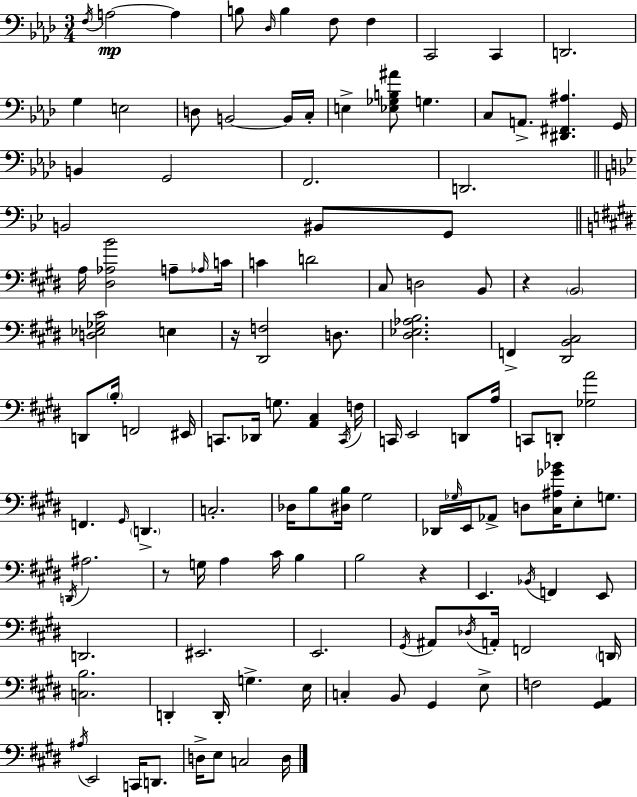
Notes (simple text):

{F3/s} A3/h A3/q B3/e {Db3/s} B3/q F3/e F3/q C2/h C2/q D2/h. G3/q E3/h D3/e B2/h B2/s C3/s E3/q [Eb3,Gb3,B3,A#4]/e G3/q. C3/e A2/e. [D#2,F#2,A#3]/q. G2/s B2/q G2/h F2/h. D2/h. B2/h B#2/e G2/e A3/s [D#3,Ab3,B4]/h A3/e {Ab3/s} C4/s C4/q D4/h C#3/e D3/h B2/e R/q B2/h [D3,Eb3,Gb3,C#4]/h E3/q R/s [D#2,F3]/h D3/e. [D#3,Eb3,Ab3,B3]/h. F2/q [D#2,B2,C#3]/h D2/e B3/s F2/h E#2/s C2/e. Db2/s G3/e. [A2,C#3]/q {C2/s} F3/s C2/s E2/h D2/e A3/s C2/e D2/e [Gb3,A4]/h F2/q. {G#2/s} D2/q. C3/h. Db3/s B3/e [D#3,B3]/s G#3/h Db2/s {Gb3/s} E2/s Ab2/e D3/e [C#3,A#3,Gb4,Bb4]/s E3/e G3/e. {D2/s} A#3/h. R/e G3/s A3/q C#4/s B3/q B3/h R/q E2/q. {Bb2/s} F2/q E2/e D2/h. E#2/h. E2/h. {G#2/s} A#2/e {Db3/s} A2/s F2/h D2/s [C3,B3]/h. D2/q D2/s G3/q. E3/s C3/q B2/e G#2/q E3/e F3/h [G#2,A2]/q {A#3/s} E2/h C2/s D2/e. D3/s E3/e C3/h D3/s